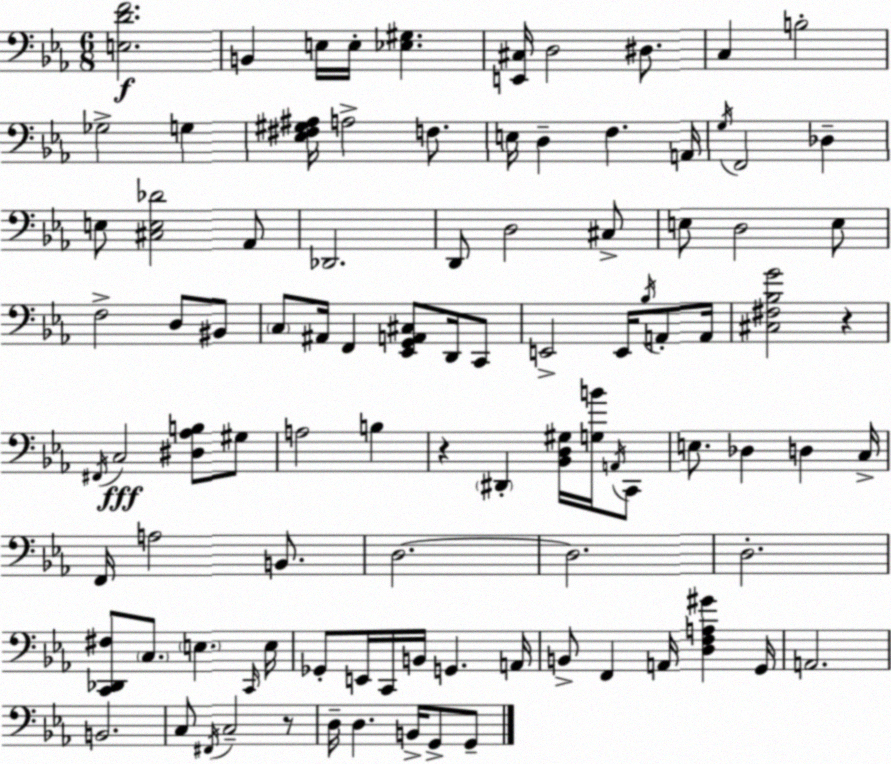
X:1
T:
M:6/8
L:1/8
K:Eb clef=bass
!f![=E,DF]6 | =B,,2 =E,/2 .=E,/2 [_E,^G,]3 | [=E,,^C,]/2 D,4 ^D,3/2 | C,2 .=B,4 |
!accent!_G,4 =G,2 | [E,^F,^G,^A,]/2 !accent!=A,4 =F,3/2 | =E,/2 !tenuto!D,2 F,3 =A,,/2 | {/G,/2} F,,4 !tenuto!_D,2 |
=E, [^C,=E,_D]4 A,, | _D,,6 | D,, D,4 !accent!^C, | =E, D,4 =E, |
!accent!F,4 D, ^B,, | C, ^A,,/2 F,,2 [E,,G,,=A,,^C,] D,,/2 =C,, | !accent!=E,,4 =E,,/2 {/B,/2} .=A,, =A,,/2 | [^C,^F,B,G]4 z2 |
{/^F,,/2} !fff!C,4 [^D,A,=B,] ^G, | =A,4 =B,2 | z2 .^D,,2 [B,,=D,^G,]/2 [=G,=B]/2 {/=A,,/2} C,, | =E,3/2 _D,2 =D,2 !accent!C,/2 |
F,,/2 =A,4 =B,,3/2 | D,6- | D,6 | .D,6 |
[C,,_D,,^F,] C,3/2 =E,3 {C,,/2} =E,/2 | ._G,, =E,,/2 C,,/2 =B,,/2 =G,,3 =A,,/2 | !accent!=B,, F,,2 =A,,/2 [D,F,=A,^G]2 =G,,/2 | =A,,6 |
=B,,6 | C, {/^F,,/2} !tenuto!C,4 z | !tenuto!D,/2 D,3 !accent!=B,,/2 !accent!G,, !tenuto!G,, |]